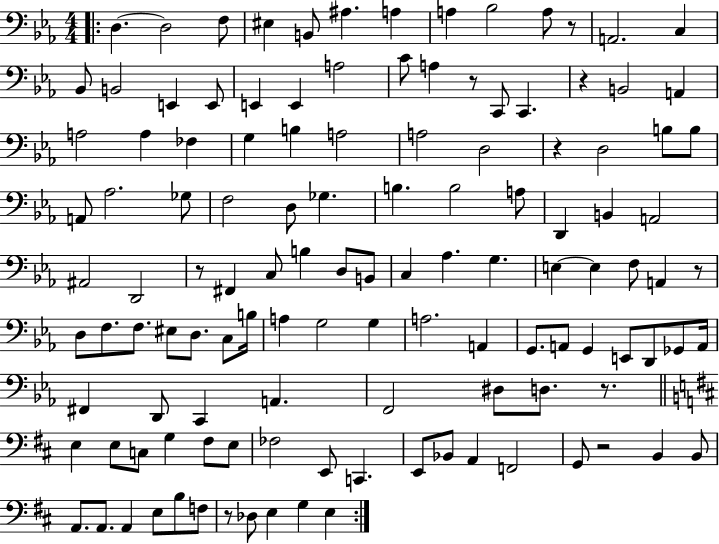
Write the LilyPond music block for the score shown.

{
  \clef bass
  \numericTimeSignature
  \time 4/4
  \key ees \major
  \repeat volta 2 { \bar ".|:" d4.~ d2 f8 | eis4 b,8 ais4. a4 | a4 bes2 a8 r8 | a,2. c4 | \break bes,8 b,2 e,4 e,8 | e,4 e,4 a2 | c'8 a4 r8 c,8 c,4. | r4 b,2 a,4 | \break a2 a4 fes4 | g4 b4 a2 | a2 d2 | r4 d2 b8 b8 | \break a,8 aes2. ges8 | f2 d8 ges4. | b4. b2 a8 | d,4 b,4 a,2 | \break ais,2 d,2 | r8 fis,4 c8 b4 d8 b,8 | c4 aes4. g4. | e4~ e4 f8 a,4 r8 | \break d8 f8. f8. eis8 d8. c8 b16 | a4 g2 g4 | a2. a,4 | g,8. a,8 g,4 e,8 d,8 ges,8 a,16 | \break fis,4 d,8 c,4 a,4. | f,2 dis8 d8. r8. | \bar "||" \break \key b \minor e4 e8 c8 g4 fis8 e8 | fes2 e,8 c,4. | e,8 bes,8 a,4 f,2 | g,8 r2 b,4 b,8 | \break a,8. a,8. a,4 e8 b8 f8 | r8 des8 e4 g4 e4 | }
}